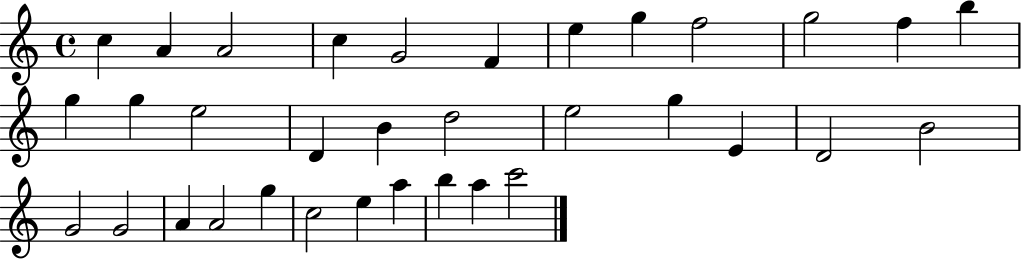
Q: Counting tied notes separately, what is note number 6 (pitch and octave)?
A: F4